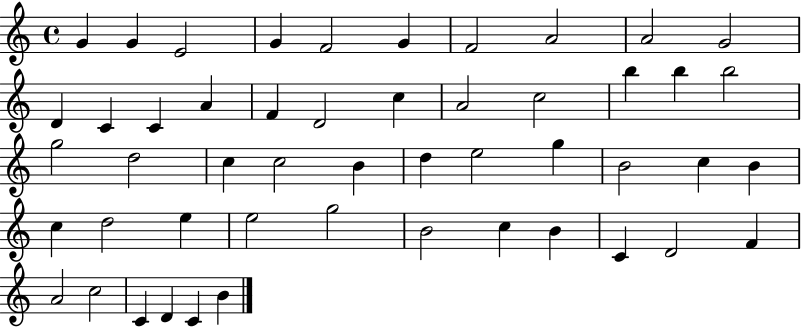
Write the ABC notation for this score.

X:1
T:
M:C
L:1/8
K:C
G2 G2 E4 | G2 F4 G2 | F4 A4 | A4 G4 |
D2 C2 C2 A2 | F2 D4 c2 | A4 c4 | b2 b2 b4 |
g4 d4 | c2 c4 B2 | d2 e4 g2 | B4 c2 B2 |
c2 d4 e2 | e4 g4 | B4 c2 B2 | C2 D4 F2 |
A4 c4 | C2 D2 C2 B2 |]